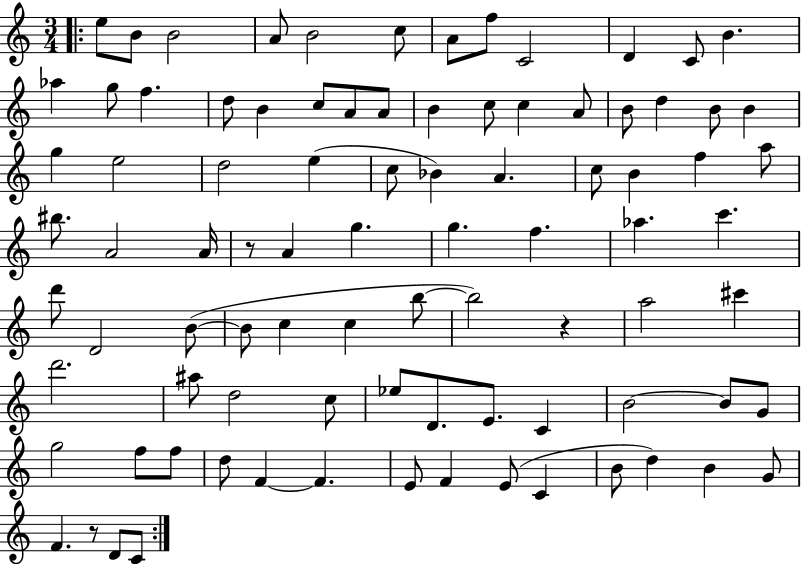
X:1
T:
M:3/4
L:1/8
K:C
|: e B B4 | A B4 c | A f C4 | D2 C B3 |
_a2 g f3 | d B2 c A A | B2 c c2 A | B d2 B B2 |
g2 e4 | d4 (e2 | c _B2) A3 | c B2 f2 a |
^b3/2 A4 A/2 | z A2 g3 | g3 f3 | _a3 c'3 |
d' D4 (B- | B c2 c2 b- | b4) z2 | a4 ^c'2 |
d'6 | ^a d4 c | _e D3/2 =E3/2 C2 | B4- B G |
g4 f f | d F2- F3 | E F2 (E C2 | B d2) B2 G |
F3 z D C :|